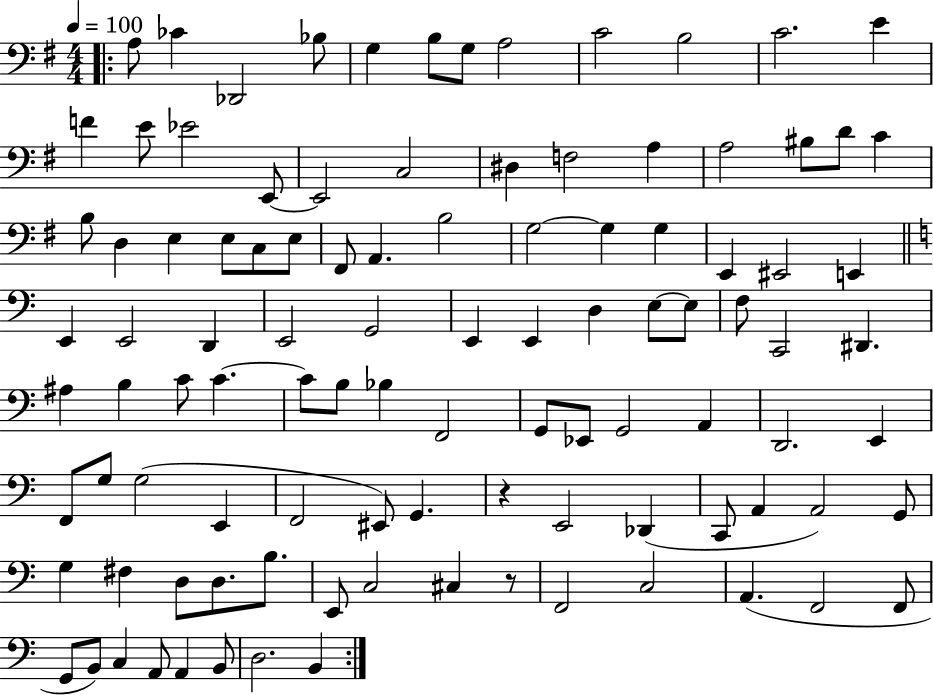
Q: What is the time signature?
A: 4/4